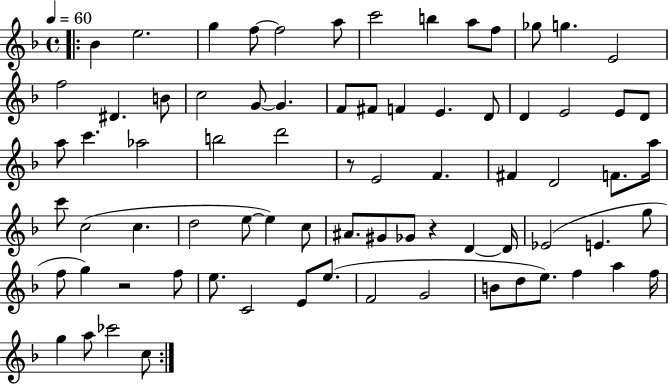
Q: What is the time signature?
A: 4/4